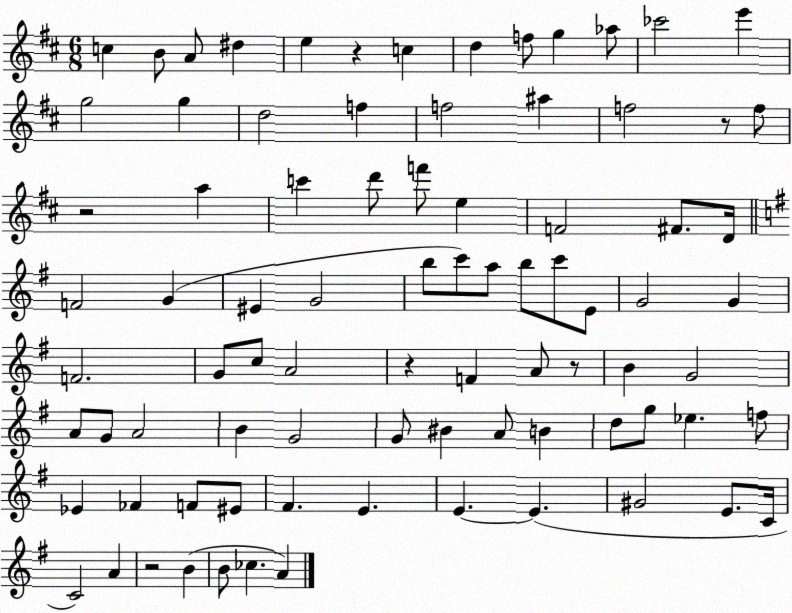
X:1
T:
M:6/8
L:1/8
K:D
=c2 B A ^d2 | e2 z2 =c2 | d2 =f g2 _a | _c'4 e'2 |
g4 g2 | d4 =f2 | =f4 ^a2 | =f4 z =f |
z4 a2 | =c'2 d' =f' e2 | =F4 ^F3/2 D/2 ||
K:G
=F4 (G2 | ^E2 G4 | b c') a b c' E | G4 G2 |
=F6 | G c A4 | z2 =F2 A z | B2 G4 |
A G A4 | B2 G4 | G ^B2 A =B2 | d g _e3 =f |
_E2 _F2 =F ^E | F3 E3 | E3- (E3 | ^G4 E3/2 C/2 |
C4) A2 | z4 (B2 | B _c3 A2) |]